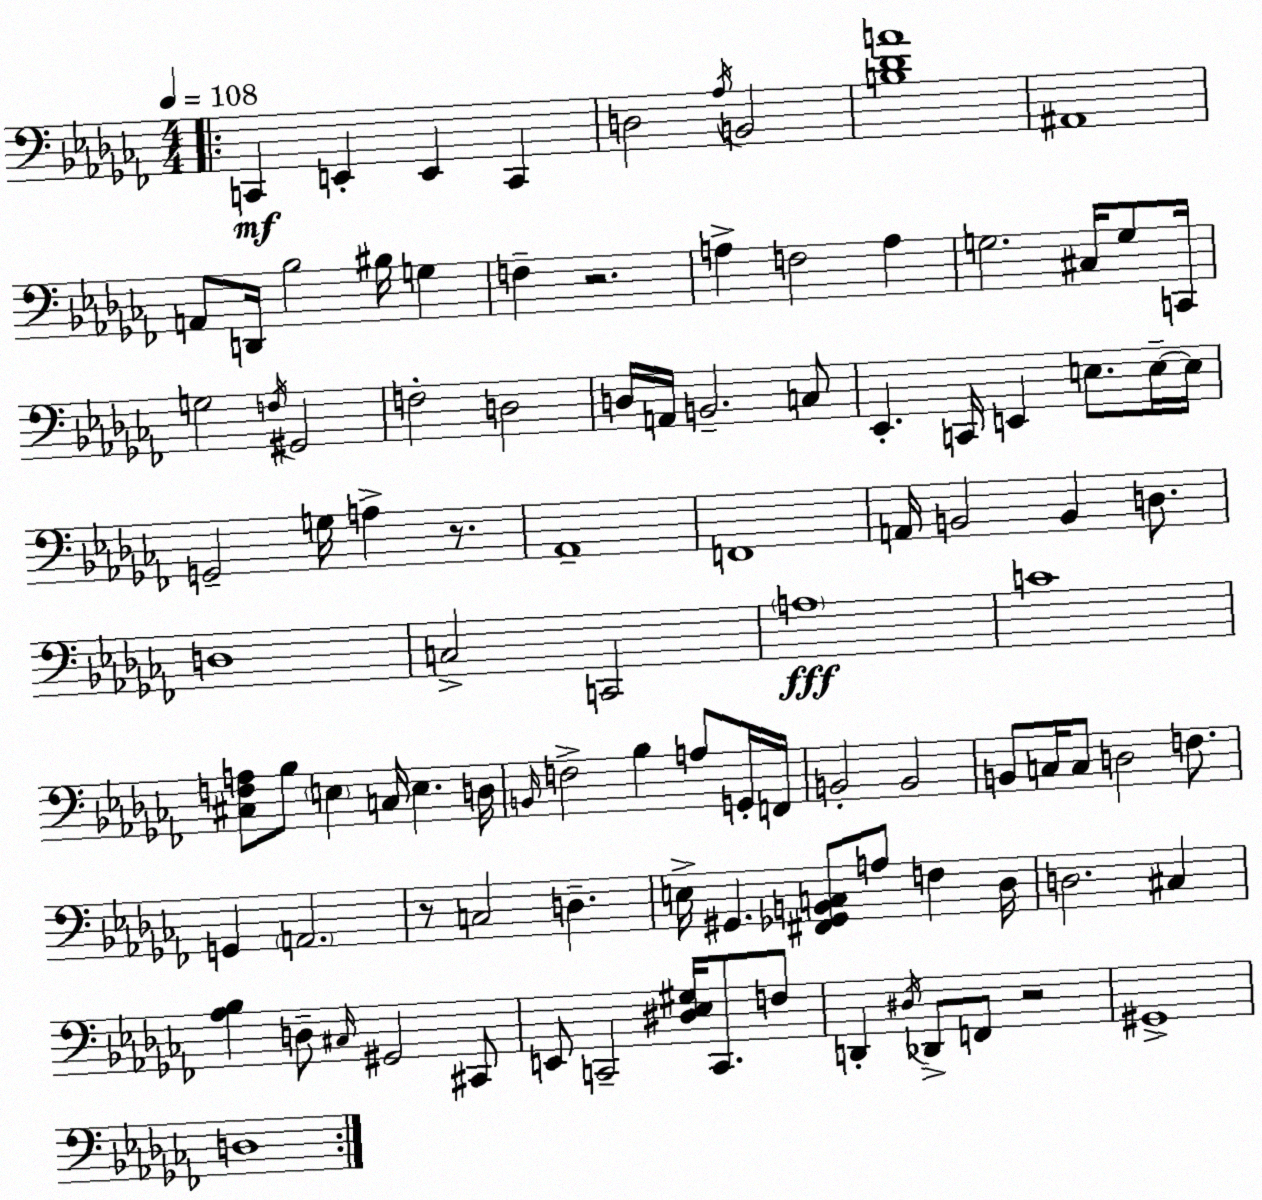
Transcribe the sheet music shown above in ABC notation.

X:1
T:
M:4/4
L:1/8
Q:1/4=108
K:Abm clef=bass
|: !mf!=C,,2 .=E,,2 =E,,2 =C,,2 | =D,4 {/A,/2} =B,,4 | [=B,D=A]8 | ^A,,8 |
=A,, =D,,/2 B,4 ^B,/2 =G,2 | !tenuto!=F,2 z6 | !accent!=A,2 =F,4 =A,2 | =G,6 ^C,/2 =G, =C,,/2 |
=G,4 {/=F,/2} ^G,,4 | .=F,4 =D,4 | =D,/2 =A,,/2 !tenuto!=B,,6 =C, | .E,,3 =C,,/2 =E,,2 =E,3/2 !tenuto!=E,/2- =E,/2 |
!tenuto!=G,,4 =G,/2 !accent!=A,2 z3/2 | !tenuto!A,,8 | =F,,8 | =A,,/2 =B,,4 =B,,2 =D,3/2 |
=D,8 | !accent!=C,4 =C,,4 | !fff!=A,8 | =C8 |
[^C,=F,=A,] B, =E,2 =C,/2 =E,3 =D,/2 | {=B,,/2} !accent!=F,4 _B,2 =A, .=G,,/2 =F,,/2 | .=B,,4 =B,,4 | =B,, =C,/2 =C, =D,4 =F,3/2 |
=G,,2 =A,,6 | z =C,4 !tenuto!=D,3 | !accent!=E,/2 ^G,,3 [^F,,_G,,=B,,=C,] =A, =F,2 D,/2 | =D,6 ^C,2 |
[A,B,]2 !tenuto!=D, {^C,/2} ^G,,4 ^C,, | =E,, !tenuto!=C,,4 [^D,_E,^G,]/2 =C,,3/2 =F, | .=D,,2 {/^D,/2} !accent!_D,, =F,, z4 | !accent!^G,,8 |
=D,8 :|